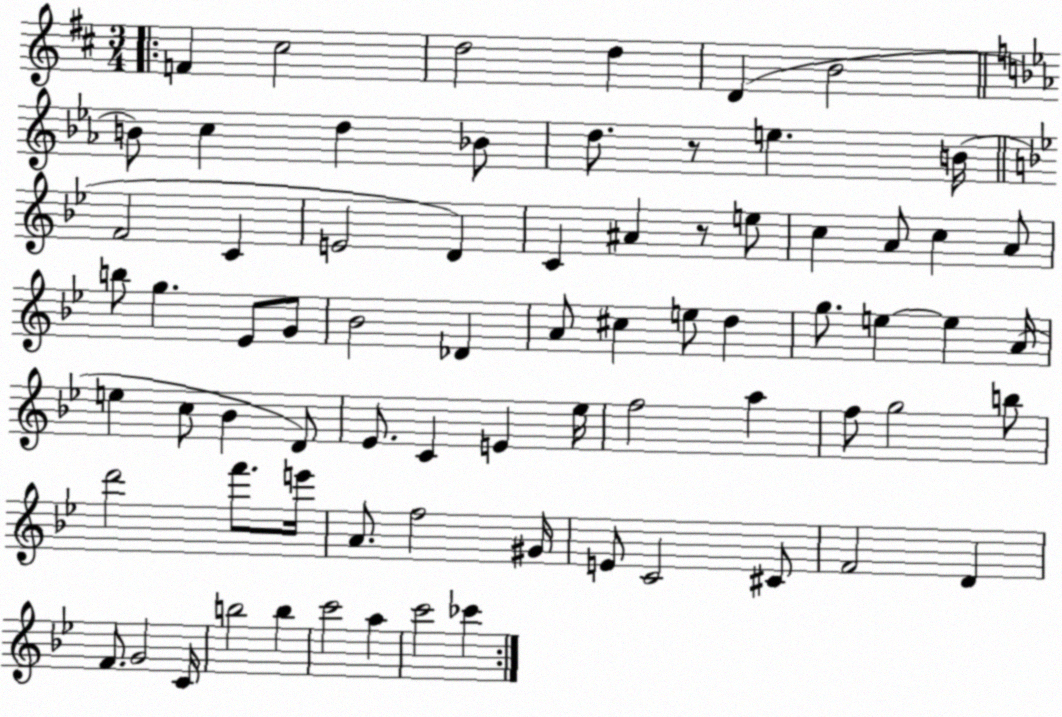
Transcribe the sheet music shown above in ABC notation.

X:1
T:
M:3/4
L:1/8
K:D
|: =F2 c4 | d4 d2 | (D2 B4 ||
K:Eb
=B) c2 d2 _B | d3/2 z =e3 (=B/2 ||
K:Bb
F4 C2 | =E4 D2) | C2 ^A2 z =e | c2 A c2 A |
=b g3 E G | B4 _D2 | A ^c2 =e d2 | g3/2 =e2- =e2 (A/2 |
=e2 c B2 D) | E3/2 C2 =E2 _e/2 | f4 a2 | f g4 =b |
d'4 f'3/2 =e'/2 | A3/2 f4 ^G/2 | =E C4 ^C | F4 D2 |
F3/2 G4 C/2 | =b4 =b2 | c'4 a2 | c'4 _c'2 :|